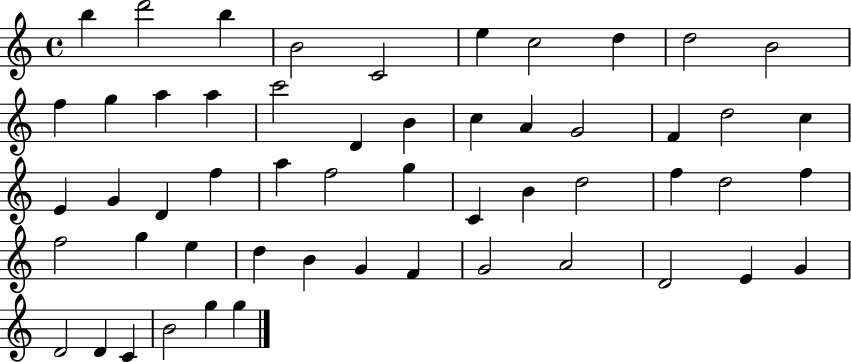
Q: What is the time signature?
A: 4/4